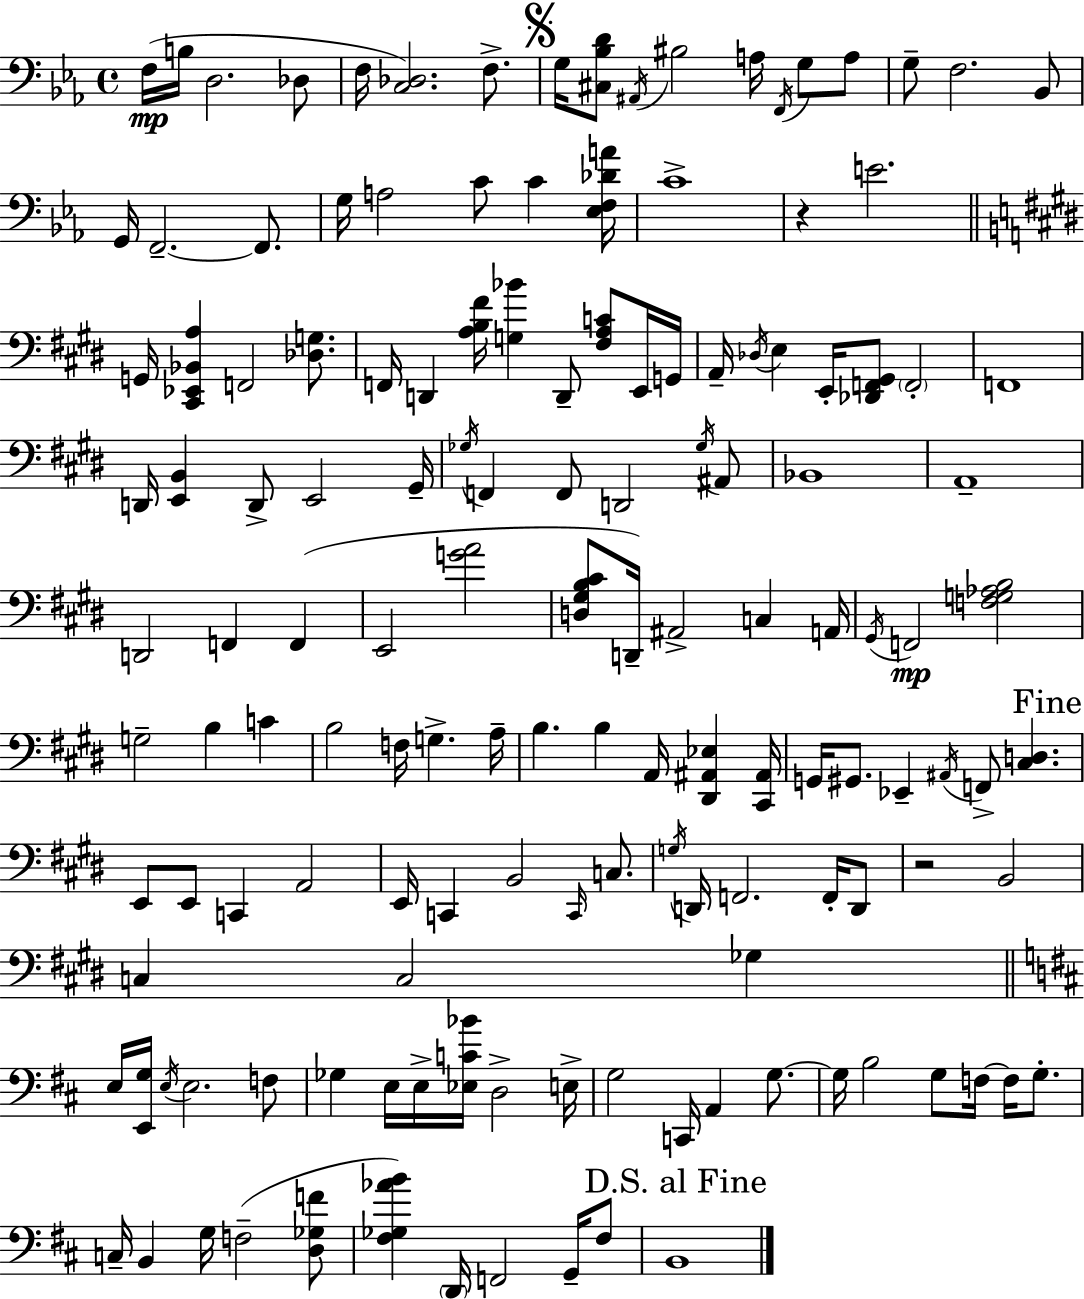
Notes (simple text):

F3/s B3/s D3/h. Db3/e F3/s [C3,Db3]/h. F3/e. G3/s [C#3,Bb3,D4]/e {A#2/s} B#3/h A3/s {F2/s} G3/e A3/e G3/e F3/h. Bb2/e G2/s F2/h. F2/e. G3/s A3/h C4/e C4/q [Eb3,F3,Db4,A4]/s C4/w R/q E4/h. G2/s [C#2,Eb2,Bb2,A3]/q F2/h [Db3,G3]/e. F2/s D2/q [A3,B3,F#4]/s [G3,Bb4]/q D2/e [F#3,A3,C4]/e E2/s G2/s A2/s {Db3/s} E3/q E2/s [Db2,F2,G#2]/e F2/h F2/w D2/s [E2,B2]/q D2/e E2/h G#2/s {Gb3/s} F2/q F2/e D2/h {Gb3/s} A#2/e Bb2/w A2/w D2/h F2/q F2/q E2/h [G4,A4]/h [D3,G#3,B3,C#4]/e D2/s A#2/h C3/q A2/s {G#2/s} F2/h [F3,G3,Ab3,B3]/h G3/h B3/q C4/q B3/h F3/s G3/q. A3/s B3/q. B3/q A2/s [D#2,A#2,Eb3]/q [C#2,A#2]/s G2/s G#2/e. Eb2/q {A#2/s} F2/e [C#3,D3]/q. E2/e E2/e C2/q A2/h E2/s C2/q B2/h {C2/s} C3/e. {G3/s} D2/s F2/h. F2/s D2/e R/h B2/h C3/q C3/h Gb3/q E3/s [E2,G3]/s {E3/s} E3/h. F3/e Gb3/q E3/s E3/s [Eb3,C4,Bb4]/s D3/h E3/s G3/h C2/s A2/q G3/e. G3/s B3/h G3/e F3/s F3/s G3/e. C3/s B2/q G3/s F3/h [D3,Gb3,F4]/e [F#3,Gb3,Ab4,B4]/q D2/s F2/h G2/s F#3/e B2/w